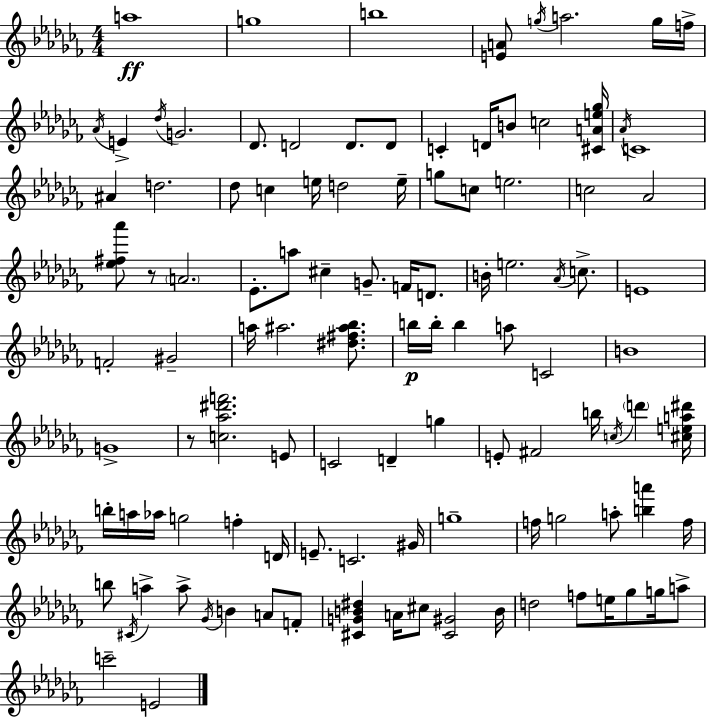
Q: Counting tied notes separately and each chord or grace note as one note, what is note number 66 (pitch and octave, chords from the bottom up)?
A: E4